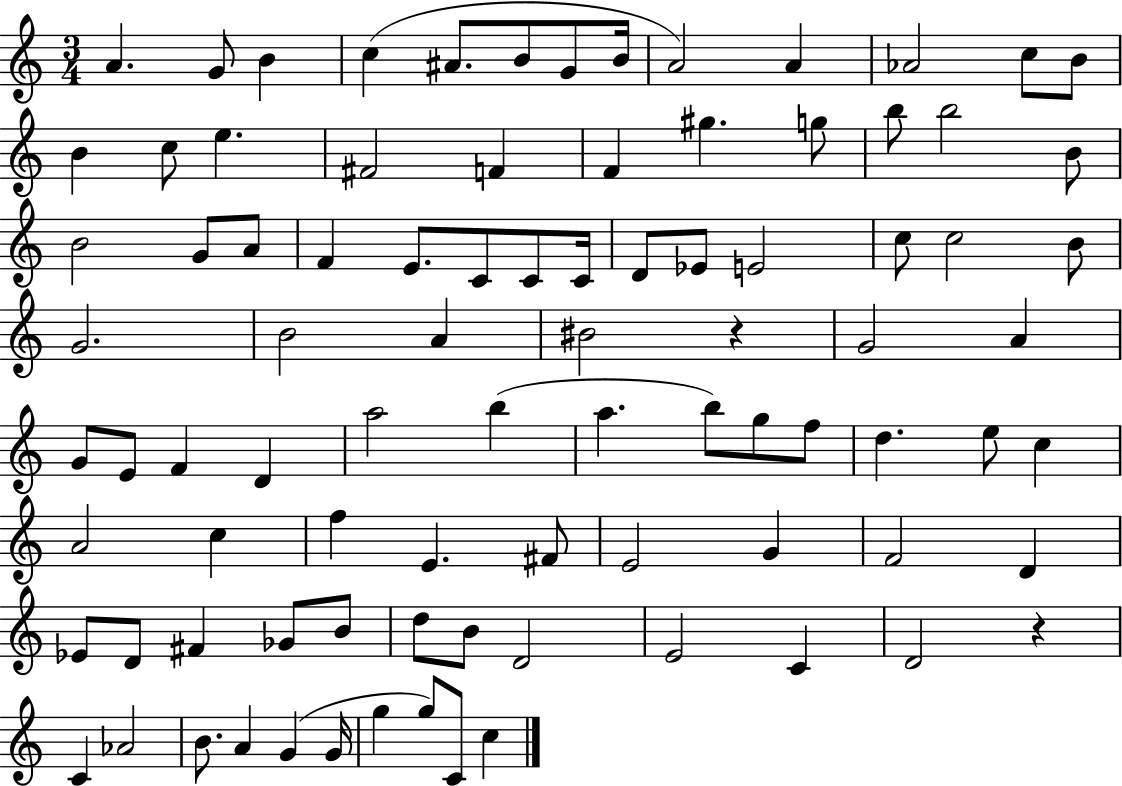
A4/q. G4/e B4/q C5/q A#4/e. B4/e G4/e B4/s A4/h A4/q Ab4/h C5/e B4/e B4/q C5/e E5/q. F#4/h F4/q F4/q G#5/q. G5/e B5/e B5/h B4/e B4/h G4/e A4/e F4/q E4/e. C4/e C4/e C4/s D4/e Eb4/e E4/h C5/e C5/h B4/e G4/h. B4/h A4/q B#4/h R/q G4/h A4/q G4/e E4/e F4/q D4/q A5/h B5/q A5/q. B5/e G5/e F5/e D5/q. E5/e C5/q A4/h C5/q F5/q E4/q. F#4/e E4/h G4/q F4/h D4/q Eb4/e D4/e F#4/q Gb4/e B4/e D5/e B4/e D4/h E4/h C4/q D4/h R/q C4/q Ab4/h B4/e. A4/q G4/q G4/s G5/q G5/e C4/e C5/q